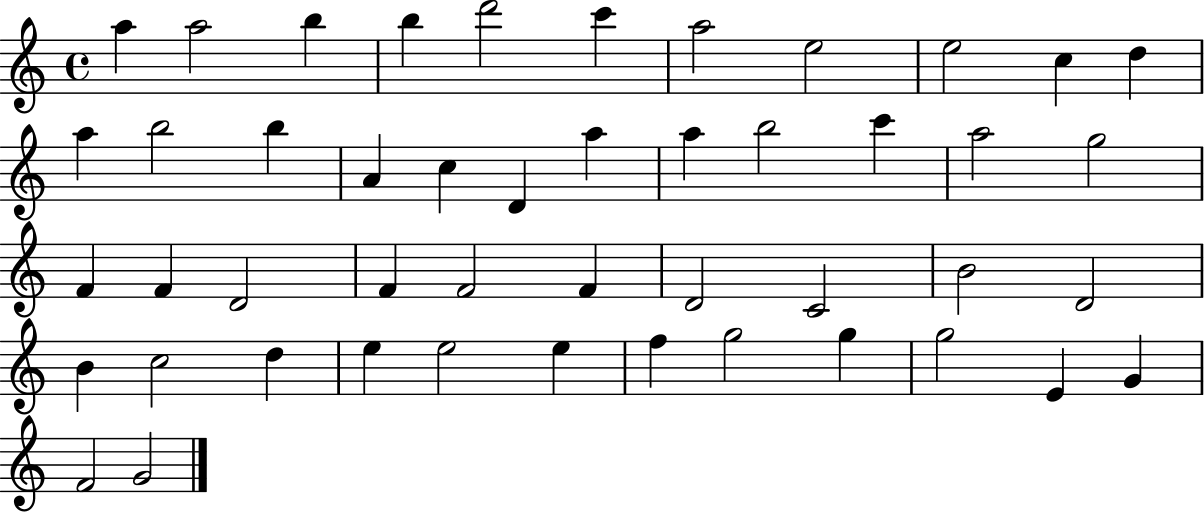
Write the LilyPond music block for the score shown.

{
  \clef treble
  \time 4/4
  \defaultTimeSignature
  \key c \major
  a''4 a''2 b''4 | b''4 d'''2 c'''4 | a''2 e''2 | e''2 c''4 d''4 | \break a''4 b''2 b''4 | a'4 c''4 d'4 a''4 | a''4 b''2 c'''4 | a''2 g''2 | \break f'4 f'4 d'2 | f'4 f'2 f'4 | d'2 c'2 | b'2 d'2 | \break b'4 c''2 d''4 | e''4 e''2 e''4 | f''4 g''2 g''4 | g''2 e'4 g'4 | \break f'2 g'2 | \bar "|."
}